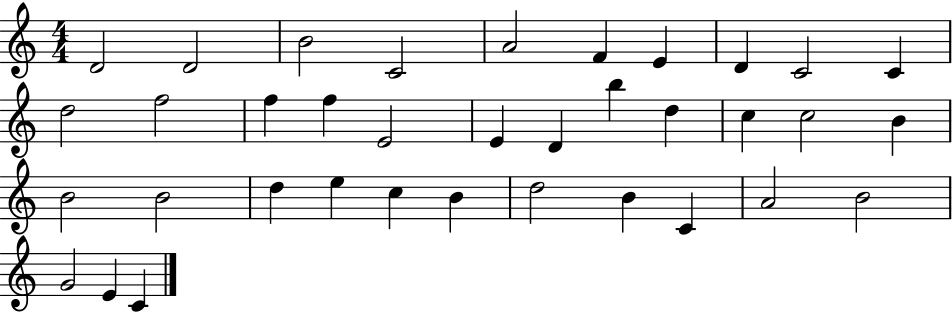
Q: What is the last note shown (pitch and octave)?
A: C4